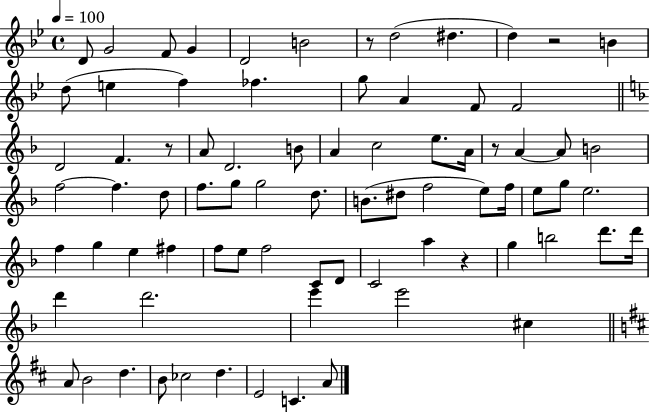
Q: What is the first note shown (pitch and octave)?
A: D4